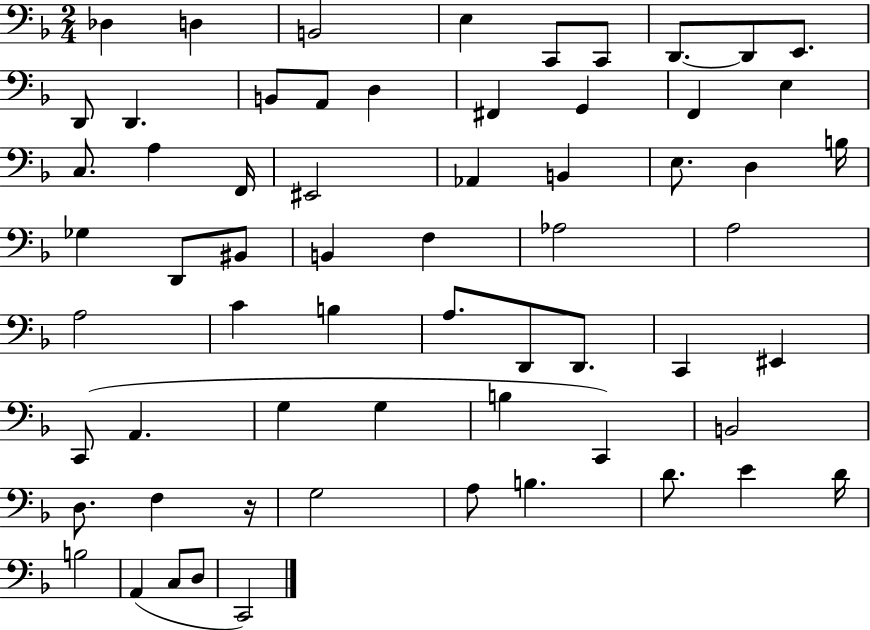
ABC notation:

X:1
T:
M:2/4
L:1/8
K:F clef=bass
_D,2 =D,2 | =B,,4 | E,2 C,, C,, | D,,3/2- D,, E,,3/2 |
D,, D,,3 | =B,, A,, D,2 | ^F,,2 G,,2 | F,,2 E,2 |
C,3/2 A,2 F,,/2 | ^E,,4 | _A,,2 =B,,2 | E,3/2 D,2 =B,/2 |
_G,2 D,, ^B,, | =B,,2 F,2 | _A,4 | A,4 |
A,4 | C2 =B,2 | A,3/2 D,, D,,3/2 | C,,2 ^E,,2 |
(C,, A,,3 | G,2 G,2 | =B,2 C,,2) | =B,,4 |
D,3/2 F,2 z/2 | G,4 | A, =B,3 | D3/2 E2 D/2 |
=B,4 | (A,,2 C, D, | C,,4) |]